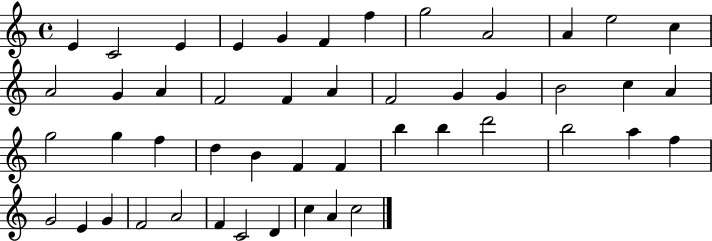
X:1
T:
M:C
L:1/8
K:C
E2 C4 E2 | E2 G2 F2 f2 | g4 A4 | A2 e4 c2 |
A4 G2 A2 | F4 F2 A2 | F4 G2 G2 | B4 c2 A2 |
g4 g2 f2 | d2 B2 F2 F2 | b2 b2 d'4 | b4 a2 f2 |
G4 E2 G2 | F4 A4 | F2 C4 D2 | c2 A2 c4 |]